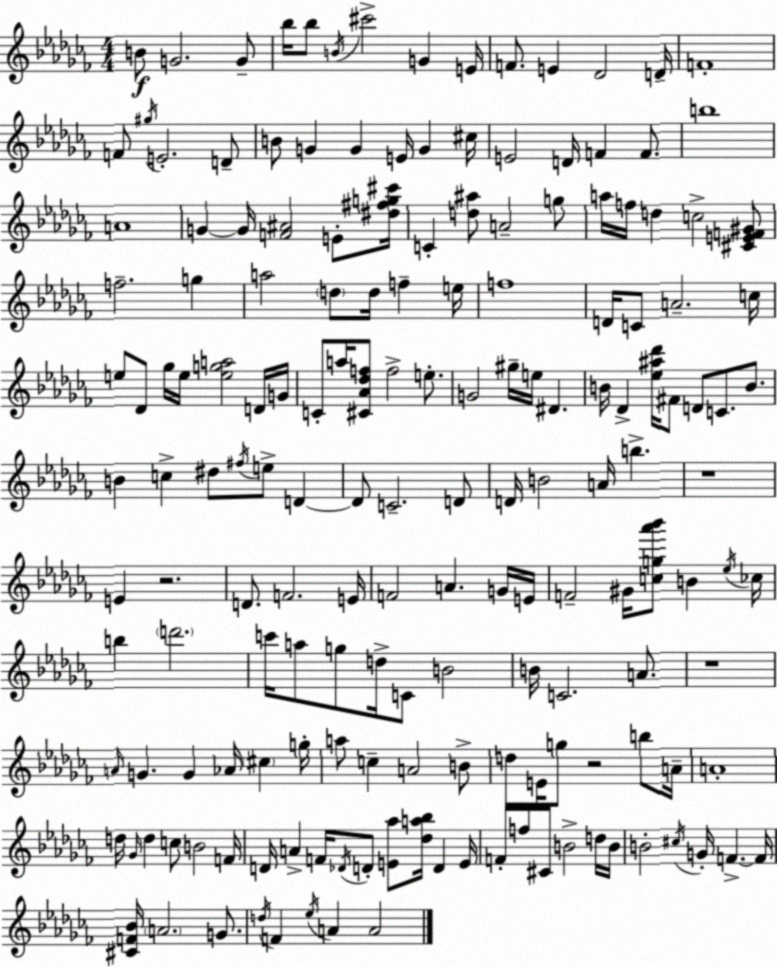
X:1
T:
M:4/4
L:1/8
K:Abm
!f!=B =G6 !tenuto!=G | b/2 b {/=B/2} !accent!^c'4 =G2 =E/2 | =F3/2 =E2 D4 !tenuto!=D/2 | .=F8 |
=F {/^g/2} .=E6 !tenuto!=D | =B =G2 =G2 =E/2 =G2 ^c/2 | =E4 =D/2 =F2 =F3/2 | =b8 |
=A8 | =G2- =G/2 [=F^A]4 .=E [^d^f=g^c']/2 | .=C2 [=d^a] !tenuto!=A4 =g | =a/2 =f/2 =d2 !accent!=c4 [^C=E=F^G] |
!tenuto!=f6 =g2 | =a4 =d =d/2 !tenuto!=f2 =e/2 | =f8 | =D/2 =C !tenuto!=A6 =c/2 |
=e D g/2 =e/2 [=e=g=a]4 =D/2 =G/2 | .=C =a/2 [^C_Ad=f] !accent!=f4 .=e3/2 | =G4 !tenuto!^g/2 =e/2 ^D3 | =B/2 !accent!D2 [e^ad']/2 ^F =D =C3/2 =B3/2 |
=B2 !accent!=c2 ^d {/^f/2} !accent!=e =D2- | =D !tenuto!=C6 =D | =D/2 =B4 =A/2 !accent!=b3 | z8 |
=E2 z6 | =D3/2 =F6 =E/2 | =F4 =A3 =G/2 =E/2 | !tenuto!=F4 ^G/2 [=c=ga'b'] =B2 {/e/2} _c/2 |
=b2 =d'6 | =c'/2 =a =g !accent!=d/2 =C =B4 | =B/2 =C6 =A3/2 | z8 |
{=A/2} =G3 =G2 _A/2 ^c2 .=g/2 | =a !tenuto!=c2 =A4 !accent!=B | =d =E/2 =g z4 =b !tenuto!=A/2 | .=A8 |
=d/2 {G/2} =d2 =c =B4 =F/2 | =D/2 !accent!=A2 =F/2 {/_D/2} .=D [=E_a] [_d=ab]/2 =D2 =E/2 | .=F =f ^C !accent!=B4 =d/2 =B/2 | .=B4 {/^c/2} .=G/2 !accent!=F3- =F/2 |
[^C=FB]/2 =A6 =G3/2 | {/=d/2} =F2 {/e/2} =A2 =A4 |]